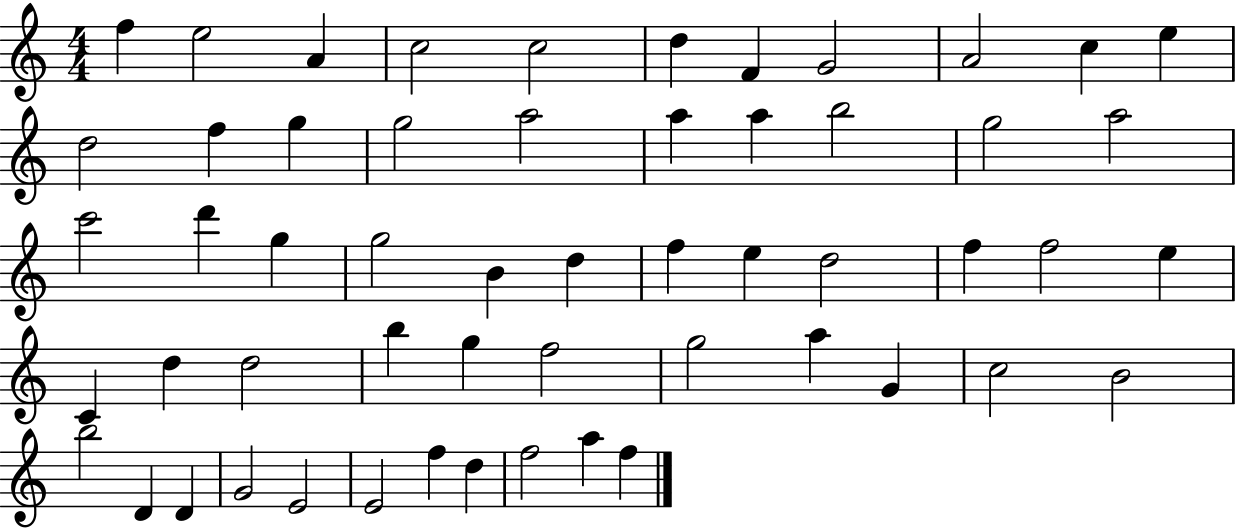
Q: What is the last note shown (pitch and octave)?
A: F5